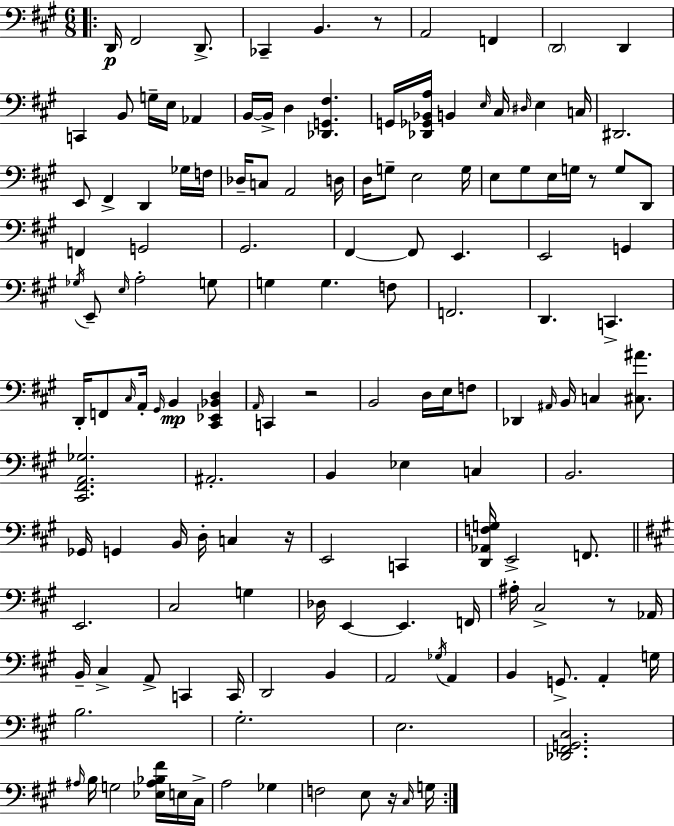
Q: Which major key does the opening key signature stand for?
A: A major